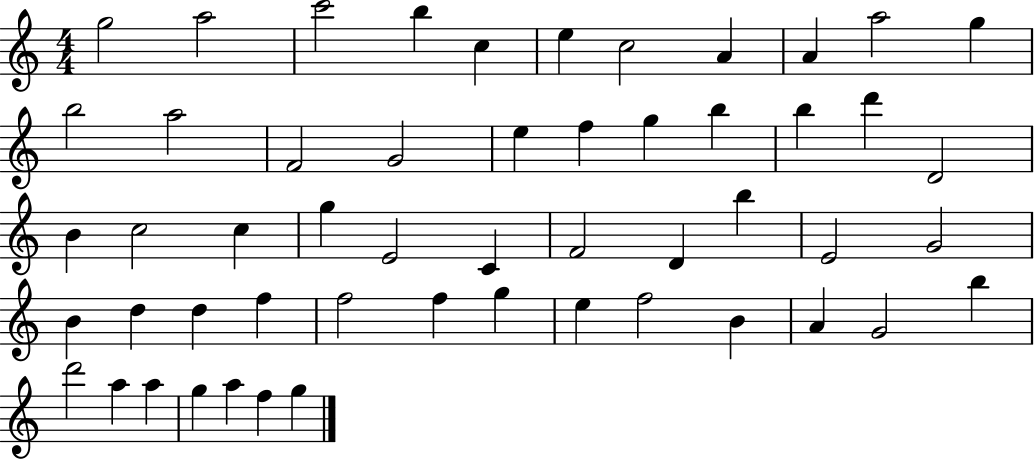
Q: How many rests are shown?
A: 0